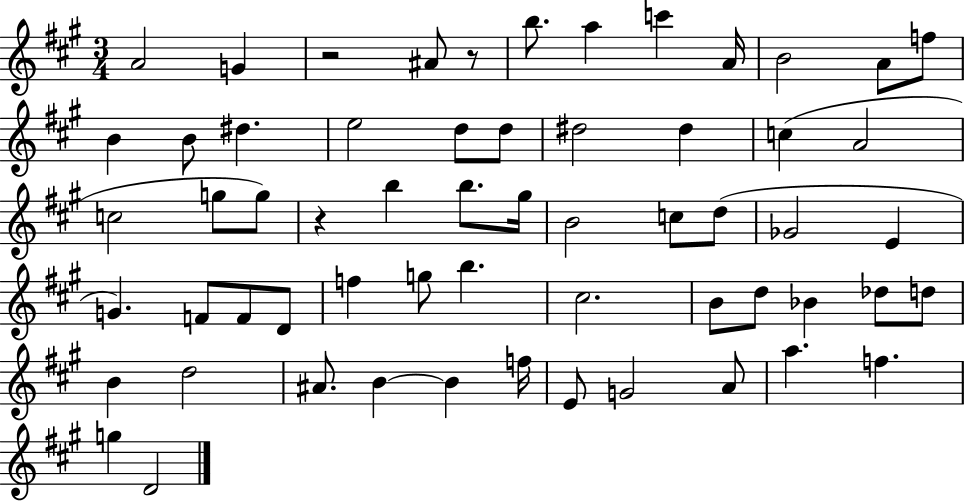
X:1
T:
M:3/4
L:1/8
K:A
A4 =G2 | z4 ^A z | b3/2 a2 =c'2 A/2 | B4 A =f |
B2 B ^d3 | e4 d d | ^d4 ^d2 | (=c2 A4 |
=c4 =g =g) | z2 b2 b3/2 g/2 | B4 =c (d | _G4 E2 |
=G3) =F =F D | =f2 =g b3 | c6 | B d _B2 _d =d |
B2 d4 | ^A3/2 B2- B2 =f/2 | E =G4 A | a3 =f3 |
=g2 D4 |]